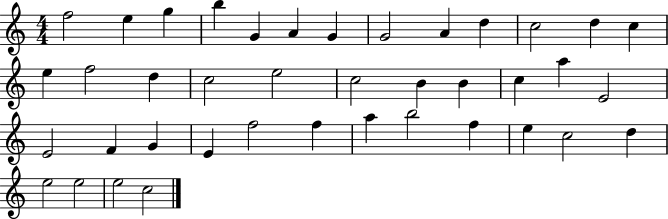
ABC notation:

X:1
T:
M:4/4
L:1/8
K:C
f4 e2 g2 | b2 G2 A2 G2 | G4 A2 d2 | c4 d2 c2 |
e2 f4 d2 | c4 e4 | c4 B2 B2 | c2 a2 E4 |
E4 F2 G2 | E2 f4 f2 | a2 b4 f2 | e2 c4 d2 |
e4 e4 | e4 c4 |]